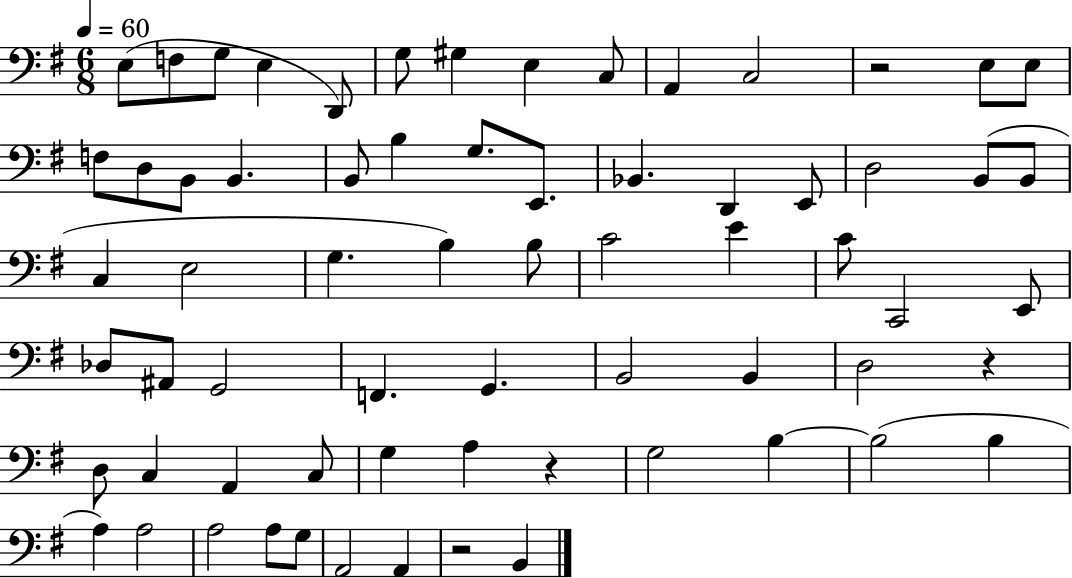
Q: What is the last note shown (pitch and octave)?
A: B2